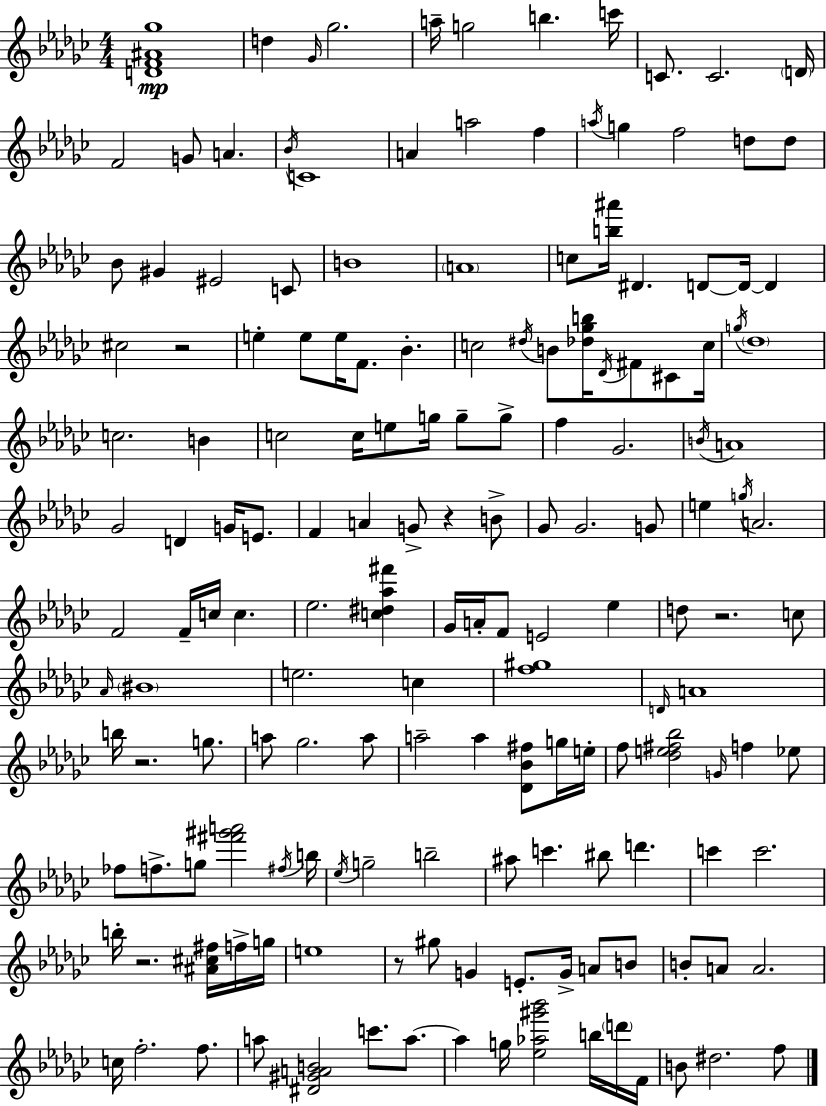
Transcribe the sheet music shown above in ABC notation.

X:1
T:
M:4/4
L:1/8
K:Ebm
!mp![=DF^Ag]8 | =d2 {G/2} g6 | !tenuto!=a/2 =g4 =b3 =c'/2 | =C3/2 =C6 =D/2 |
F4 =G =A3 | {/B/2} =C8 | =A2 =a4 f2 | {/=a/2} =g2 f4 =d =d |
B ^G2 ^E4 =C | =B8 | =A8 | =c [=b^a']/2 ^D3 =D- =D/2- =D2 |
^c4 z4 | .=e2 =e =e/2 F3/2 .B3 | =c4 {/^d/2} =B [_dg=b]/2 {/_D/2} ^F ^C =c/2 | {/=g/2} d8 |
=c6 =B2 | =c4 =c/2 =e =g/2 !tenuto!=g !accent!=g | f2 G6 | {/=B/2} =A8 |
G4 =D2 =G/2 =E3/2 | F2 =A2 !accent!=G z2 !accent!=B | G G6 =G | =e2 {/=g/2} =A6 |
F4 !tenuto!F/2 =c/2 =c3 | e6 [=c^da^f']2 | G/2 .=A/2 F =E4 _e2 | =d z6 =c |
{A/2} ^B8 | =e6 =c2 | [f^g]8 | {=D/2} =A8 |
=b/2 z6 =g3/2 | =a g6 =a | !tenuto!=a4 =a2 [DB^f] =g/2 .=e/2 | f [d=e^fb]4 {=G/2} =f2 _e |
_f !accent!=f3/2 =g [^f'^g'=a']4 {/^f/2} =b/2 | {/e/2} !tenuto!=g4 !tenuto!=b4 | ^a =c'3 ^b =d'3 | =c'2 =c'6 |
.=b/2 z6 [^A^c^f]/2 !accent!=f/2 =g/2 | =e8 | z ^g =G2 .=E3/2 !accent!=G/2 =A =B | .=B =A =A6 |
=c/2 .f6 f3/2 | =a [^D^G=A=B]4 =c'3/2 =a3/2- | =a2 =g/2 [e_a^g'b']4 =b/2 =d'/2 F/2 | =B ^d6 f |]